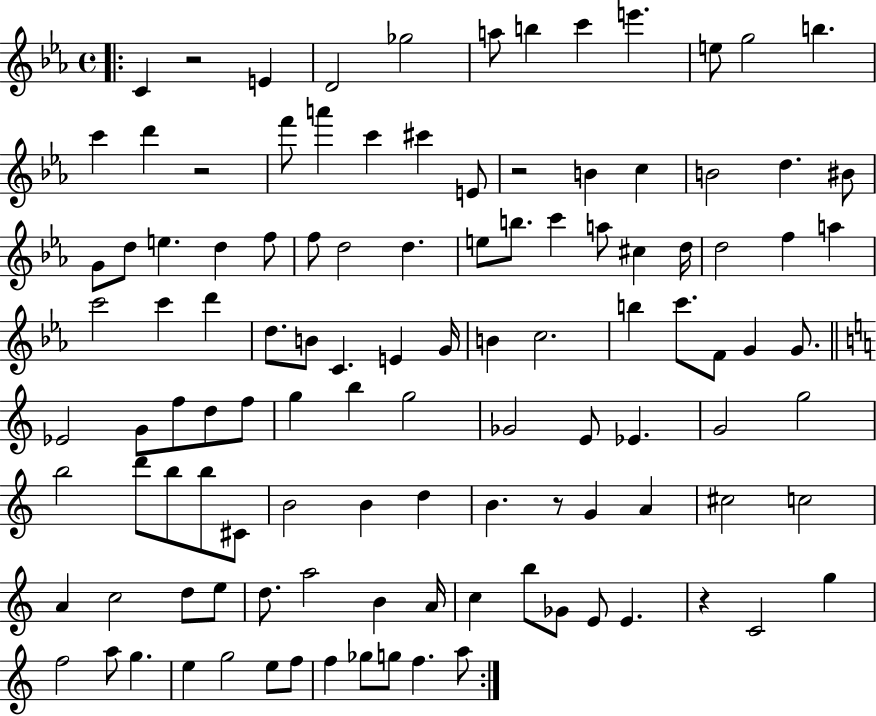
C4/q R/h E4/q D4/h Gb5/h A5/e B5/q C6/q E6/q. E5/e G5/h B5/q. C6/q D6/q R/h F6/e A6/q C6/q C#6/q E4/e R/h B4/q C5/q B4/h D5/q. B#4/e G4/e D5/e E5/q. D5/q F5/e F5/e D5/h D5/q. E5/e B5/e. C6/q A5/e C#5/q D5/s D5/h F5/q A5/q C6/h C6/q D6/q D5/e. B4/e C4/q. E4/q G4/s B4/q C5/h. B5/q C6/e. F4/e G4/q G4/e. Eb4/h G4/e F5/e D5/e F5/e G5/q B5/q G5/h Gb4/h E4/e Eb4/q. G4/h G5/h B5/h D6/e B5/e B5/e C#4/e B4/h B4/q D5/q B4/q. R/e G4/q A4/q C#5/h C5/h A4/q C5/h D5/e E5/e D5/e. A5/h B4/q A4/s C5/q B5/e Gb4/e E4/e E4/q. R/q C4/h G5/q F5/h A5/e G5/q. E5/q G5/h E5/e F5/e F5/q Gb5/e G5/e F5/q. A5/e